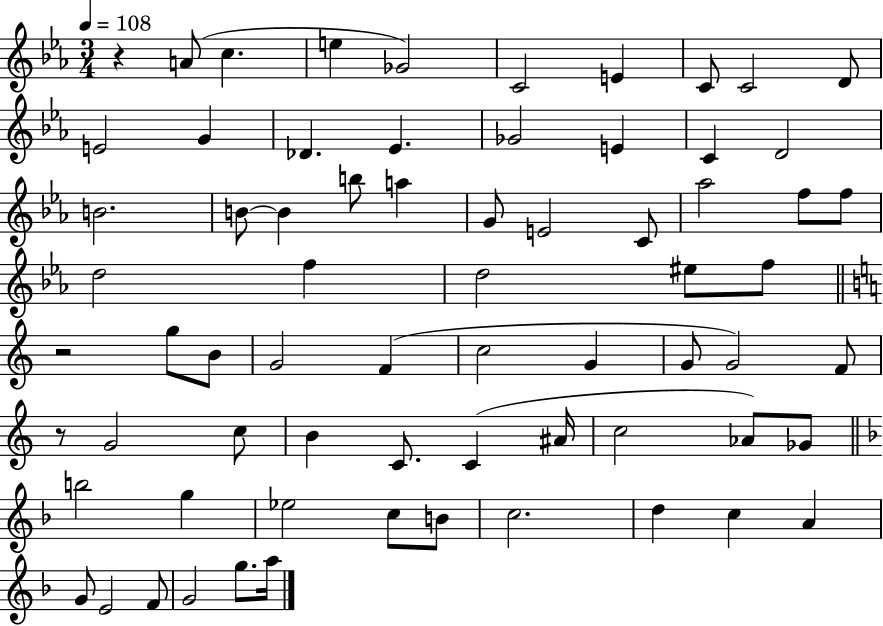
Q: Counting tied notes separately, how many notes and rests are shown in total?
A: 69